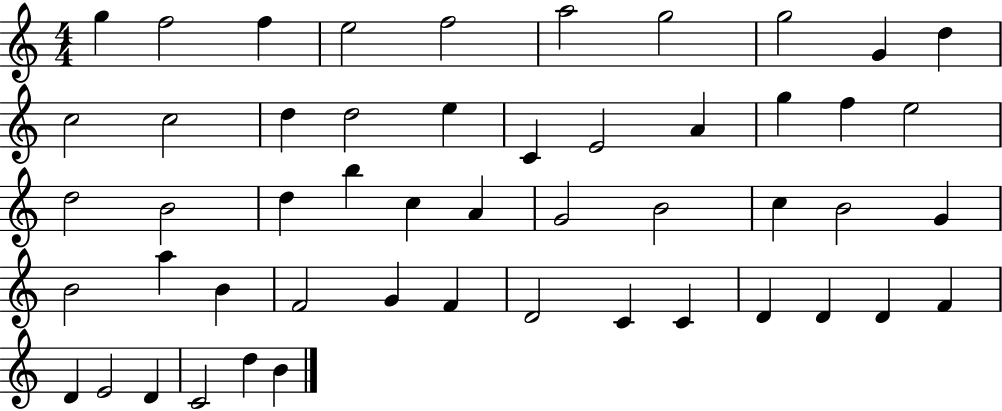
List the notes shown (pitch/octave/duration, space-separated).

G5/q F5/h F5/q E5/h F5/h A5/h G5/h G5/h G4/q D5/q C5/h C5/h D5/q D5/h E5/q C4/q E4/h A4/q G5/q F5/q E5/h D5/h B4/h D5/q B5/q C5/q A4/q G4/h B4/h C5/q B4/h G4/q B4/h A5/q B4/q F4/h G4/q F4/q D4/h C4/q C4/q D4/q D4/q D4/q F4/q D4/q E4/h D4/q C4/h D5/q B4/q